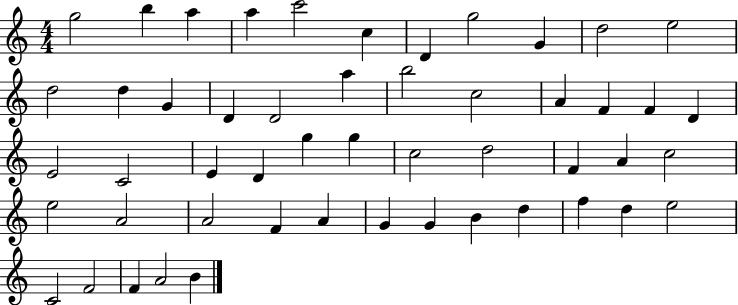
X:1
T:
M:4/4
L:1/8
K:C
g4 b2 a2 | a2 c'4 c2 | D2 g4 G2 | d4 e4 |
d4 d2 G2 | D2 D4 a2 | b4 c4 | A2 F2 F2 D2 |
E4 C4 | E2 D2 g2 g2 | c4 d4 | F2 A2 c4 |
e4 A4 | A4 F2 A2 | G2 G2 B2 d2 | f2 d2 e4 |
C4 F4 | F2 A4 B2 |]